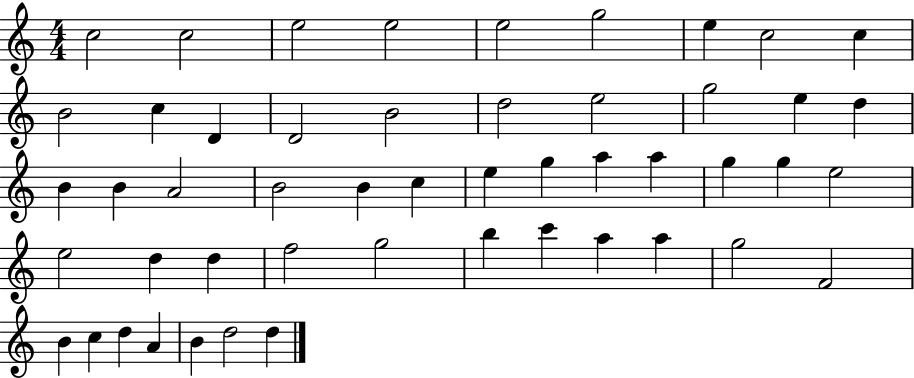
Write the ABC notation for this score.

X:1
T:
M:4/4
L:1/8
K:C
c4 c4 | e4 e4 | e4 g4 | e2 c4 c2 |
B4 c2 D2 | D4 B4 | d4 e4 | g4 e2 d2 |
B2 B2 A4 | B4 B2 c2 | e2 g2 a2 a2 | g2 g2 e4 |
e4 d2 d2 | f4 g4 | b2 c'2 a2 a2 | g4 F4 |
B2 c2 d2 A2 | B2 d4 d2 |]